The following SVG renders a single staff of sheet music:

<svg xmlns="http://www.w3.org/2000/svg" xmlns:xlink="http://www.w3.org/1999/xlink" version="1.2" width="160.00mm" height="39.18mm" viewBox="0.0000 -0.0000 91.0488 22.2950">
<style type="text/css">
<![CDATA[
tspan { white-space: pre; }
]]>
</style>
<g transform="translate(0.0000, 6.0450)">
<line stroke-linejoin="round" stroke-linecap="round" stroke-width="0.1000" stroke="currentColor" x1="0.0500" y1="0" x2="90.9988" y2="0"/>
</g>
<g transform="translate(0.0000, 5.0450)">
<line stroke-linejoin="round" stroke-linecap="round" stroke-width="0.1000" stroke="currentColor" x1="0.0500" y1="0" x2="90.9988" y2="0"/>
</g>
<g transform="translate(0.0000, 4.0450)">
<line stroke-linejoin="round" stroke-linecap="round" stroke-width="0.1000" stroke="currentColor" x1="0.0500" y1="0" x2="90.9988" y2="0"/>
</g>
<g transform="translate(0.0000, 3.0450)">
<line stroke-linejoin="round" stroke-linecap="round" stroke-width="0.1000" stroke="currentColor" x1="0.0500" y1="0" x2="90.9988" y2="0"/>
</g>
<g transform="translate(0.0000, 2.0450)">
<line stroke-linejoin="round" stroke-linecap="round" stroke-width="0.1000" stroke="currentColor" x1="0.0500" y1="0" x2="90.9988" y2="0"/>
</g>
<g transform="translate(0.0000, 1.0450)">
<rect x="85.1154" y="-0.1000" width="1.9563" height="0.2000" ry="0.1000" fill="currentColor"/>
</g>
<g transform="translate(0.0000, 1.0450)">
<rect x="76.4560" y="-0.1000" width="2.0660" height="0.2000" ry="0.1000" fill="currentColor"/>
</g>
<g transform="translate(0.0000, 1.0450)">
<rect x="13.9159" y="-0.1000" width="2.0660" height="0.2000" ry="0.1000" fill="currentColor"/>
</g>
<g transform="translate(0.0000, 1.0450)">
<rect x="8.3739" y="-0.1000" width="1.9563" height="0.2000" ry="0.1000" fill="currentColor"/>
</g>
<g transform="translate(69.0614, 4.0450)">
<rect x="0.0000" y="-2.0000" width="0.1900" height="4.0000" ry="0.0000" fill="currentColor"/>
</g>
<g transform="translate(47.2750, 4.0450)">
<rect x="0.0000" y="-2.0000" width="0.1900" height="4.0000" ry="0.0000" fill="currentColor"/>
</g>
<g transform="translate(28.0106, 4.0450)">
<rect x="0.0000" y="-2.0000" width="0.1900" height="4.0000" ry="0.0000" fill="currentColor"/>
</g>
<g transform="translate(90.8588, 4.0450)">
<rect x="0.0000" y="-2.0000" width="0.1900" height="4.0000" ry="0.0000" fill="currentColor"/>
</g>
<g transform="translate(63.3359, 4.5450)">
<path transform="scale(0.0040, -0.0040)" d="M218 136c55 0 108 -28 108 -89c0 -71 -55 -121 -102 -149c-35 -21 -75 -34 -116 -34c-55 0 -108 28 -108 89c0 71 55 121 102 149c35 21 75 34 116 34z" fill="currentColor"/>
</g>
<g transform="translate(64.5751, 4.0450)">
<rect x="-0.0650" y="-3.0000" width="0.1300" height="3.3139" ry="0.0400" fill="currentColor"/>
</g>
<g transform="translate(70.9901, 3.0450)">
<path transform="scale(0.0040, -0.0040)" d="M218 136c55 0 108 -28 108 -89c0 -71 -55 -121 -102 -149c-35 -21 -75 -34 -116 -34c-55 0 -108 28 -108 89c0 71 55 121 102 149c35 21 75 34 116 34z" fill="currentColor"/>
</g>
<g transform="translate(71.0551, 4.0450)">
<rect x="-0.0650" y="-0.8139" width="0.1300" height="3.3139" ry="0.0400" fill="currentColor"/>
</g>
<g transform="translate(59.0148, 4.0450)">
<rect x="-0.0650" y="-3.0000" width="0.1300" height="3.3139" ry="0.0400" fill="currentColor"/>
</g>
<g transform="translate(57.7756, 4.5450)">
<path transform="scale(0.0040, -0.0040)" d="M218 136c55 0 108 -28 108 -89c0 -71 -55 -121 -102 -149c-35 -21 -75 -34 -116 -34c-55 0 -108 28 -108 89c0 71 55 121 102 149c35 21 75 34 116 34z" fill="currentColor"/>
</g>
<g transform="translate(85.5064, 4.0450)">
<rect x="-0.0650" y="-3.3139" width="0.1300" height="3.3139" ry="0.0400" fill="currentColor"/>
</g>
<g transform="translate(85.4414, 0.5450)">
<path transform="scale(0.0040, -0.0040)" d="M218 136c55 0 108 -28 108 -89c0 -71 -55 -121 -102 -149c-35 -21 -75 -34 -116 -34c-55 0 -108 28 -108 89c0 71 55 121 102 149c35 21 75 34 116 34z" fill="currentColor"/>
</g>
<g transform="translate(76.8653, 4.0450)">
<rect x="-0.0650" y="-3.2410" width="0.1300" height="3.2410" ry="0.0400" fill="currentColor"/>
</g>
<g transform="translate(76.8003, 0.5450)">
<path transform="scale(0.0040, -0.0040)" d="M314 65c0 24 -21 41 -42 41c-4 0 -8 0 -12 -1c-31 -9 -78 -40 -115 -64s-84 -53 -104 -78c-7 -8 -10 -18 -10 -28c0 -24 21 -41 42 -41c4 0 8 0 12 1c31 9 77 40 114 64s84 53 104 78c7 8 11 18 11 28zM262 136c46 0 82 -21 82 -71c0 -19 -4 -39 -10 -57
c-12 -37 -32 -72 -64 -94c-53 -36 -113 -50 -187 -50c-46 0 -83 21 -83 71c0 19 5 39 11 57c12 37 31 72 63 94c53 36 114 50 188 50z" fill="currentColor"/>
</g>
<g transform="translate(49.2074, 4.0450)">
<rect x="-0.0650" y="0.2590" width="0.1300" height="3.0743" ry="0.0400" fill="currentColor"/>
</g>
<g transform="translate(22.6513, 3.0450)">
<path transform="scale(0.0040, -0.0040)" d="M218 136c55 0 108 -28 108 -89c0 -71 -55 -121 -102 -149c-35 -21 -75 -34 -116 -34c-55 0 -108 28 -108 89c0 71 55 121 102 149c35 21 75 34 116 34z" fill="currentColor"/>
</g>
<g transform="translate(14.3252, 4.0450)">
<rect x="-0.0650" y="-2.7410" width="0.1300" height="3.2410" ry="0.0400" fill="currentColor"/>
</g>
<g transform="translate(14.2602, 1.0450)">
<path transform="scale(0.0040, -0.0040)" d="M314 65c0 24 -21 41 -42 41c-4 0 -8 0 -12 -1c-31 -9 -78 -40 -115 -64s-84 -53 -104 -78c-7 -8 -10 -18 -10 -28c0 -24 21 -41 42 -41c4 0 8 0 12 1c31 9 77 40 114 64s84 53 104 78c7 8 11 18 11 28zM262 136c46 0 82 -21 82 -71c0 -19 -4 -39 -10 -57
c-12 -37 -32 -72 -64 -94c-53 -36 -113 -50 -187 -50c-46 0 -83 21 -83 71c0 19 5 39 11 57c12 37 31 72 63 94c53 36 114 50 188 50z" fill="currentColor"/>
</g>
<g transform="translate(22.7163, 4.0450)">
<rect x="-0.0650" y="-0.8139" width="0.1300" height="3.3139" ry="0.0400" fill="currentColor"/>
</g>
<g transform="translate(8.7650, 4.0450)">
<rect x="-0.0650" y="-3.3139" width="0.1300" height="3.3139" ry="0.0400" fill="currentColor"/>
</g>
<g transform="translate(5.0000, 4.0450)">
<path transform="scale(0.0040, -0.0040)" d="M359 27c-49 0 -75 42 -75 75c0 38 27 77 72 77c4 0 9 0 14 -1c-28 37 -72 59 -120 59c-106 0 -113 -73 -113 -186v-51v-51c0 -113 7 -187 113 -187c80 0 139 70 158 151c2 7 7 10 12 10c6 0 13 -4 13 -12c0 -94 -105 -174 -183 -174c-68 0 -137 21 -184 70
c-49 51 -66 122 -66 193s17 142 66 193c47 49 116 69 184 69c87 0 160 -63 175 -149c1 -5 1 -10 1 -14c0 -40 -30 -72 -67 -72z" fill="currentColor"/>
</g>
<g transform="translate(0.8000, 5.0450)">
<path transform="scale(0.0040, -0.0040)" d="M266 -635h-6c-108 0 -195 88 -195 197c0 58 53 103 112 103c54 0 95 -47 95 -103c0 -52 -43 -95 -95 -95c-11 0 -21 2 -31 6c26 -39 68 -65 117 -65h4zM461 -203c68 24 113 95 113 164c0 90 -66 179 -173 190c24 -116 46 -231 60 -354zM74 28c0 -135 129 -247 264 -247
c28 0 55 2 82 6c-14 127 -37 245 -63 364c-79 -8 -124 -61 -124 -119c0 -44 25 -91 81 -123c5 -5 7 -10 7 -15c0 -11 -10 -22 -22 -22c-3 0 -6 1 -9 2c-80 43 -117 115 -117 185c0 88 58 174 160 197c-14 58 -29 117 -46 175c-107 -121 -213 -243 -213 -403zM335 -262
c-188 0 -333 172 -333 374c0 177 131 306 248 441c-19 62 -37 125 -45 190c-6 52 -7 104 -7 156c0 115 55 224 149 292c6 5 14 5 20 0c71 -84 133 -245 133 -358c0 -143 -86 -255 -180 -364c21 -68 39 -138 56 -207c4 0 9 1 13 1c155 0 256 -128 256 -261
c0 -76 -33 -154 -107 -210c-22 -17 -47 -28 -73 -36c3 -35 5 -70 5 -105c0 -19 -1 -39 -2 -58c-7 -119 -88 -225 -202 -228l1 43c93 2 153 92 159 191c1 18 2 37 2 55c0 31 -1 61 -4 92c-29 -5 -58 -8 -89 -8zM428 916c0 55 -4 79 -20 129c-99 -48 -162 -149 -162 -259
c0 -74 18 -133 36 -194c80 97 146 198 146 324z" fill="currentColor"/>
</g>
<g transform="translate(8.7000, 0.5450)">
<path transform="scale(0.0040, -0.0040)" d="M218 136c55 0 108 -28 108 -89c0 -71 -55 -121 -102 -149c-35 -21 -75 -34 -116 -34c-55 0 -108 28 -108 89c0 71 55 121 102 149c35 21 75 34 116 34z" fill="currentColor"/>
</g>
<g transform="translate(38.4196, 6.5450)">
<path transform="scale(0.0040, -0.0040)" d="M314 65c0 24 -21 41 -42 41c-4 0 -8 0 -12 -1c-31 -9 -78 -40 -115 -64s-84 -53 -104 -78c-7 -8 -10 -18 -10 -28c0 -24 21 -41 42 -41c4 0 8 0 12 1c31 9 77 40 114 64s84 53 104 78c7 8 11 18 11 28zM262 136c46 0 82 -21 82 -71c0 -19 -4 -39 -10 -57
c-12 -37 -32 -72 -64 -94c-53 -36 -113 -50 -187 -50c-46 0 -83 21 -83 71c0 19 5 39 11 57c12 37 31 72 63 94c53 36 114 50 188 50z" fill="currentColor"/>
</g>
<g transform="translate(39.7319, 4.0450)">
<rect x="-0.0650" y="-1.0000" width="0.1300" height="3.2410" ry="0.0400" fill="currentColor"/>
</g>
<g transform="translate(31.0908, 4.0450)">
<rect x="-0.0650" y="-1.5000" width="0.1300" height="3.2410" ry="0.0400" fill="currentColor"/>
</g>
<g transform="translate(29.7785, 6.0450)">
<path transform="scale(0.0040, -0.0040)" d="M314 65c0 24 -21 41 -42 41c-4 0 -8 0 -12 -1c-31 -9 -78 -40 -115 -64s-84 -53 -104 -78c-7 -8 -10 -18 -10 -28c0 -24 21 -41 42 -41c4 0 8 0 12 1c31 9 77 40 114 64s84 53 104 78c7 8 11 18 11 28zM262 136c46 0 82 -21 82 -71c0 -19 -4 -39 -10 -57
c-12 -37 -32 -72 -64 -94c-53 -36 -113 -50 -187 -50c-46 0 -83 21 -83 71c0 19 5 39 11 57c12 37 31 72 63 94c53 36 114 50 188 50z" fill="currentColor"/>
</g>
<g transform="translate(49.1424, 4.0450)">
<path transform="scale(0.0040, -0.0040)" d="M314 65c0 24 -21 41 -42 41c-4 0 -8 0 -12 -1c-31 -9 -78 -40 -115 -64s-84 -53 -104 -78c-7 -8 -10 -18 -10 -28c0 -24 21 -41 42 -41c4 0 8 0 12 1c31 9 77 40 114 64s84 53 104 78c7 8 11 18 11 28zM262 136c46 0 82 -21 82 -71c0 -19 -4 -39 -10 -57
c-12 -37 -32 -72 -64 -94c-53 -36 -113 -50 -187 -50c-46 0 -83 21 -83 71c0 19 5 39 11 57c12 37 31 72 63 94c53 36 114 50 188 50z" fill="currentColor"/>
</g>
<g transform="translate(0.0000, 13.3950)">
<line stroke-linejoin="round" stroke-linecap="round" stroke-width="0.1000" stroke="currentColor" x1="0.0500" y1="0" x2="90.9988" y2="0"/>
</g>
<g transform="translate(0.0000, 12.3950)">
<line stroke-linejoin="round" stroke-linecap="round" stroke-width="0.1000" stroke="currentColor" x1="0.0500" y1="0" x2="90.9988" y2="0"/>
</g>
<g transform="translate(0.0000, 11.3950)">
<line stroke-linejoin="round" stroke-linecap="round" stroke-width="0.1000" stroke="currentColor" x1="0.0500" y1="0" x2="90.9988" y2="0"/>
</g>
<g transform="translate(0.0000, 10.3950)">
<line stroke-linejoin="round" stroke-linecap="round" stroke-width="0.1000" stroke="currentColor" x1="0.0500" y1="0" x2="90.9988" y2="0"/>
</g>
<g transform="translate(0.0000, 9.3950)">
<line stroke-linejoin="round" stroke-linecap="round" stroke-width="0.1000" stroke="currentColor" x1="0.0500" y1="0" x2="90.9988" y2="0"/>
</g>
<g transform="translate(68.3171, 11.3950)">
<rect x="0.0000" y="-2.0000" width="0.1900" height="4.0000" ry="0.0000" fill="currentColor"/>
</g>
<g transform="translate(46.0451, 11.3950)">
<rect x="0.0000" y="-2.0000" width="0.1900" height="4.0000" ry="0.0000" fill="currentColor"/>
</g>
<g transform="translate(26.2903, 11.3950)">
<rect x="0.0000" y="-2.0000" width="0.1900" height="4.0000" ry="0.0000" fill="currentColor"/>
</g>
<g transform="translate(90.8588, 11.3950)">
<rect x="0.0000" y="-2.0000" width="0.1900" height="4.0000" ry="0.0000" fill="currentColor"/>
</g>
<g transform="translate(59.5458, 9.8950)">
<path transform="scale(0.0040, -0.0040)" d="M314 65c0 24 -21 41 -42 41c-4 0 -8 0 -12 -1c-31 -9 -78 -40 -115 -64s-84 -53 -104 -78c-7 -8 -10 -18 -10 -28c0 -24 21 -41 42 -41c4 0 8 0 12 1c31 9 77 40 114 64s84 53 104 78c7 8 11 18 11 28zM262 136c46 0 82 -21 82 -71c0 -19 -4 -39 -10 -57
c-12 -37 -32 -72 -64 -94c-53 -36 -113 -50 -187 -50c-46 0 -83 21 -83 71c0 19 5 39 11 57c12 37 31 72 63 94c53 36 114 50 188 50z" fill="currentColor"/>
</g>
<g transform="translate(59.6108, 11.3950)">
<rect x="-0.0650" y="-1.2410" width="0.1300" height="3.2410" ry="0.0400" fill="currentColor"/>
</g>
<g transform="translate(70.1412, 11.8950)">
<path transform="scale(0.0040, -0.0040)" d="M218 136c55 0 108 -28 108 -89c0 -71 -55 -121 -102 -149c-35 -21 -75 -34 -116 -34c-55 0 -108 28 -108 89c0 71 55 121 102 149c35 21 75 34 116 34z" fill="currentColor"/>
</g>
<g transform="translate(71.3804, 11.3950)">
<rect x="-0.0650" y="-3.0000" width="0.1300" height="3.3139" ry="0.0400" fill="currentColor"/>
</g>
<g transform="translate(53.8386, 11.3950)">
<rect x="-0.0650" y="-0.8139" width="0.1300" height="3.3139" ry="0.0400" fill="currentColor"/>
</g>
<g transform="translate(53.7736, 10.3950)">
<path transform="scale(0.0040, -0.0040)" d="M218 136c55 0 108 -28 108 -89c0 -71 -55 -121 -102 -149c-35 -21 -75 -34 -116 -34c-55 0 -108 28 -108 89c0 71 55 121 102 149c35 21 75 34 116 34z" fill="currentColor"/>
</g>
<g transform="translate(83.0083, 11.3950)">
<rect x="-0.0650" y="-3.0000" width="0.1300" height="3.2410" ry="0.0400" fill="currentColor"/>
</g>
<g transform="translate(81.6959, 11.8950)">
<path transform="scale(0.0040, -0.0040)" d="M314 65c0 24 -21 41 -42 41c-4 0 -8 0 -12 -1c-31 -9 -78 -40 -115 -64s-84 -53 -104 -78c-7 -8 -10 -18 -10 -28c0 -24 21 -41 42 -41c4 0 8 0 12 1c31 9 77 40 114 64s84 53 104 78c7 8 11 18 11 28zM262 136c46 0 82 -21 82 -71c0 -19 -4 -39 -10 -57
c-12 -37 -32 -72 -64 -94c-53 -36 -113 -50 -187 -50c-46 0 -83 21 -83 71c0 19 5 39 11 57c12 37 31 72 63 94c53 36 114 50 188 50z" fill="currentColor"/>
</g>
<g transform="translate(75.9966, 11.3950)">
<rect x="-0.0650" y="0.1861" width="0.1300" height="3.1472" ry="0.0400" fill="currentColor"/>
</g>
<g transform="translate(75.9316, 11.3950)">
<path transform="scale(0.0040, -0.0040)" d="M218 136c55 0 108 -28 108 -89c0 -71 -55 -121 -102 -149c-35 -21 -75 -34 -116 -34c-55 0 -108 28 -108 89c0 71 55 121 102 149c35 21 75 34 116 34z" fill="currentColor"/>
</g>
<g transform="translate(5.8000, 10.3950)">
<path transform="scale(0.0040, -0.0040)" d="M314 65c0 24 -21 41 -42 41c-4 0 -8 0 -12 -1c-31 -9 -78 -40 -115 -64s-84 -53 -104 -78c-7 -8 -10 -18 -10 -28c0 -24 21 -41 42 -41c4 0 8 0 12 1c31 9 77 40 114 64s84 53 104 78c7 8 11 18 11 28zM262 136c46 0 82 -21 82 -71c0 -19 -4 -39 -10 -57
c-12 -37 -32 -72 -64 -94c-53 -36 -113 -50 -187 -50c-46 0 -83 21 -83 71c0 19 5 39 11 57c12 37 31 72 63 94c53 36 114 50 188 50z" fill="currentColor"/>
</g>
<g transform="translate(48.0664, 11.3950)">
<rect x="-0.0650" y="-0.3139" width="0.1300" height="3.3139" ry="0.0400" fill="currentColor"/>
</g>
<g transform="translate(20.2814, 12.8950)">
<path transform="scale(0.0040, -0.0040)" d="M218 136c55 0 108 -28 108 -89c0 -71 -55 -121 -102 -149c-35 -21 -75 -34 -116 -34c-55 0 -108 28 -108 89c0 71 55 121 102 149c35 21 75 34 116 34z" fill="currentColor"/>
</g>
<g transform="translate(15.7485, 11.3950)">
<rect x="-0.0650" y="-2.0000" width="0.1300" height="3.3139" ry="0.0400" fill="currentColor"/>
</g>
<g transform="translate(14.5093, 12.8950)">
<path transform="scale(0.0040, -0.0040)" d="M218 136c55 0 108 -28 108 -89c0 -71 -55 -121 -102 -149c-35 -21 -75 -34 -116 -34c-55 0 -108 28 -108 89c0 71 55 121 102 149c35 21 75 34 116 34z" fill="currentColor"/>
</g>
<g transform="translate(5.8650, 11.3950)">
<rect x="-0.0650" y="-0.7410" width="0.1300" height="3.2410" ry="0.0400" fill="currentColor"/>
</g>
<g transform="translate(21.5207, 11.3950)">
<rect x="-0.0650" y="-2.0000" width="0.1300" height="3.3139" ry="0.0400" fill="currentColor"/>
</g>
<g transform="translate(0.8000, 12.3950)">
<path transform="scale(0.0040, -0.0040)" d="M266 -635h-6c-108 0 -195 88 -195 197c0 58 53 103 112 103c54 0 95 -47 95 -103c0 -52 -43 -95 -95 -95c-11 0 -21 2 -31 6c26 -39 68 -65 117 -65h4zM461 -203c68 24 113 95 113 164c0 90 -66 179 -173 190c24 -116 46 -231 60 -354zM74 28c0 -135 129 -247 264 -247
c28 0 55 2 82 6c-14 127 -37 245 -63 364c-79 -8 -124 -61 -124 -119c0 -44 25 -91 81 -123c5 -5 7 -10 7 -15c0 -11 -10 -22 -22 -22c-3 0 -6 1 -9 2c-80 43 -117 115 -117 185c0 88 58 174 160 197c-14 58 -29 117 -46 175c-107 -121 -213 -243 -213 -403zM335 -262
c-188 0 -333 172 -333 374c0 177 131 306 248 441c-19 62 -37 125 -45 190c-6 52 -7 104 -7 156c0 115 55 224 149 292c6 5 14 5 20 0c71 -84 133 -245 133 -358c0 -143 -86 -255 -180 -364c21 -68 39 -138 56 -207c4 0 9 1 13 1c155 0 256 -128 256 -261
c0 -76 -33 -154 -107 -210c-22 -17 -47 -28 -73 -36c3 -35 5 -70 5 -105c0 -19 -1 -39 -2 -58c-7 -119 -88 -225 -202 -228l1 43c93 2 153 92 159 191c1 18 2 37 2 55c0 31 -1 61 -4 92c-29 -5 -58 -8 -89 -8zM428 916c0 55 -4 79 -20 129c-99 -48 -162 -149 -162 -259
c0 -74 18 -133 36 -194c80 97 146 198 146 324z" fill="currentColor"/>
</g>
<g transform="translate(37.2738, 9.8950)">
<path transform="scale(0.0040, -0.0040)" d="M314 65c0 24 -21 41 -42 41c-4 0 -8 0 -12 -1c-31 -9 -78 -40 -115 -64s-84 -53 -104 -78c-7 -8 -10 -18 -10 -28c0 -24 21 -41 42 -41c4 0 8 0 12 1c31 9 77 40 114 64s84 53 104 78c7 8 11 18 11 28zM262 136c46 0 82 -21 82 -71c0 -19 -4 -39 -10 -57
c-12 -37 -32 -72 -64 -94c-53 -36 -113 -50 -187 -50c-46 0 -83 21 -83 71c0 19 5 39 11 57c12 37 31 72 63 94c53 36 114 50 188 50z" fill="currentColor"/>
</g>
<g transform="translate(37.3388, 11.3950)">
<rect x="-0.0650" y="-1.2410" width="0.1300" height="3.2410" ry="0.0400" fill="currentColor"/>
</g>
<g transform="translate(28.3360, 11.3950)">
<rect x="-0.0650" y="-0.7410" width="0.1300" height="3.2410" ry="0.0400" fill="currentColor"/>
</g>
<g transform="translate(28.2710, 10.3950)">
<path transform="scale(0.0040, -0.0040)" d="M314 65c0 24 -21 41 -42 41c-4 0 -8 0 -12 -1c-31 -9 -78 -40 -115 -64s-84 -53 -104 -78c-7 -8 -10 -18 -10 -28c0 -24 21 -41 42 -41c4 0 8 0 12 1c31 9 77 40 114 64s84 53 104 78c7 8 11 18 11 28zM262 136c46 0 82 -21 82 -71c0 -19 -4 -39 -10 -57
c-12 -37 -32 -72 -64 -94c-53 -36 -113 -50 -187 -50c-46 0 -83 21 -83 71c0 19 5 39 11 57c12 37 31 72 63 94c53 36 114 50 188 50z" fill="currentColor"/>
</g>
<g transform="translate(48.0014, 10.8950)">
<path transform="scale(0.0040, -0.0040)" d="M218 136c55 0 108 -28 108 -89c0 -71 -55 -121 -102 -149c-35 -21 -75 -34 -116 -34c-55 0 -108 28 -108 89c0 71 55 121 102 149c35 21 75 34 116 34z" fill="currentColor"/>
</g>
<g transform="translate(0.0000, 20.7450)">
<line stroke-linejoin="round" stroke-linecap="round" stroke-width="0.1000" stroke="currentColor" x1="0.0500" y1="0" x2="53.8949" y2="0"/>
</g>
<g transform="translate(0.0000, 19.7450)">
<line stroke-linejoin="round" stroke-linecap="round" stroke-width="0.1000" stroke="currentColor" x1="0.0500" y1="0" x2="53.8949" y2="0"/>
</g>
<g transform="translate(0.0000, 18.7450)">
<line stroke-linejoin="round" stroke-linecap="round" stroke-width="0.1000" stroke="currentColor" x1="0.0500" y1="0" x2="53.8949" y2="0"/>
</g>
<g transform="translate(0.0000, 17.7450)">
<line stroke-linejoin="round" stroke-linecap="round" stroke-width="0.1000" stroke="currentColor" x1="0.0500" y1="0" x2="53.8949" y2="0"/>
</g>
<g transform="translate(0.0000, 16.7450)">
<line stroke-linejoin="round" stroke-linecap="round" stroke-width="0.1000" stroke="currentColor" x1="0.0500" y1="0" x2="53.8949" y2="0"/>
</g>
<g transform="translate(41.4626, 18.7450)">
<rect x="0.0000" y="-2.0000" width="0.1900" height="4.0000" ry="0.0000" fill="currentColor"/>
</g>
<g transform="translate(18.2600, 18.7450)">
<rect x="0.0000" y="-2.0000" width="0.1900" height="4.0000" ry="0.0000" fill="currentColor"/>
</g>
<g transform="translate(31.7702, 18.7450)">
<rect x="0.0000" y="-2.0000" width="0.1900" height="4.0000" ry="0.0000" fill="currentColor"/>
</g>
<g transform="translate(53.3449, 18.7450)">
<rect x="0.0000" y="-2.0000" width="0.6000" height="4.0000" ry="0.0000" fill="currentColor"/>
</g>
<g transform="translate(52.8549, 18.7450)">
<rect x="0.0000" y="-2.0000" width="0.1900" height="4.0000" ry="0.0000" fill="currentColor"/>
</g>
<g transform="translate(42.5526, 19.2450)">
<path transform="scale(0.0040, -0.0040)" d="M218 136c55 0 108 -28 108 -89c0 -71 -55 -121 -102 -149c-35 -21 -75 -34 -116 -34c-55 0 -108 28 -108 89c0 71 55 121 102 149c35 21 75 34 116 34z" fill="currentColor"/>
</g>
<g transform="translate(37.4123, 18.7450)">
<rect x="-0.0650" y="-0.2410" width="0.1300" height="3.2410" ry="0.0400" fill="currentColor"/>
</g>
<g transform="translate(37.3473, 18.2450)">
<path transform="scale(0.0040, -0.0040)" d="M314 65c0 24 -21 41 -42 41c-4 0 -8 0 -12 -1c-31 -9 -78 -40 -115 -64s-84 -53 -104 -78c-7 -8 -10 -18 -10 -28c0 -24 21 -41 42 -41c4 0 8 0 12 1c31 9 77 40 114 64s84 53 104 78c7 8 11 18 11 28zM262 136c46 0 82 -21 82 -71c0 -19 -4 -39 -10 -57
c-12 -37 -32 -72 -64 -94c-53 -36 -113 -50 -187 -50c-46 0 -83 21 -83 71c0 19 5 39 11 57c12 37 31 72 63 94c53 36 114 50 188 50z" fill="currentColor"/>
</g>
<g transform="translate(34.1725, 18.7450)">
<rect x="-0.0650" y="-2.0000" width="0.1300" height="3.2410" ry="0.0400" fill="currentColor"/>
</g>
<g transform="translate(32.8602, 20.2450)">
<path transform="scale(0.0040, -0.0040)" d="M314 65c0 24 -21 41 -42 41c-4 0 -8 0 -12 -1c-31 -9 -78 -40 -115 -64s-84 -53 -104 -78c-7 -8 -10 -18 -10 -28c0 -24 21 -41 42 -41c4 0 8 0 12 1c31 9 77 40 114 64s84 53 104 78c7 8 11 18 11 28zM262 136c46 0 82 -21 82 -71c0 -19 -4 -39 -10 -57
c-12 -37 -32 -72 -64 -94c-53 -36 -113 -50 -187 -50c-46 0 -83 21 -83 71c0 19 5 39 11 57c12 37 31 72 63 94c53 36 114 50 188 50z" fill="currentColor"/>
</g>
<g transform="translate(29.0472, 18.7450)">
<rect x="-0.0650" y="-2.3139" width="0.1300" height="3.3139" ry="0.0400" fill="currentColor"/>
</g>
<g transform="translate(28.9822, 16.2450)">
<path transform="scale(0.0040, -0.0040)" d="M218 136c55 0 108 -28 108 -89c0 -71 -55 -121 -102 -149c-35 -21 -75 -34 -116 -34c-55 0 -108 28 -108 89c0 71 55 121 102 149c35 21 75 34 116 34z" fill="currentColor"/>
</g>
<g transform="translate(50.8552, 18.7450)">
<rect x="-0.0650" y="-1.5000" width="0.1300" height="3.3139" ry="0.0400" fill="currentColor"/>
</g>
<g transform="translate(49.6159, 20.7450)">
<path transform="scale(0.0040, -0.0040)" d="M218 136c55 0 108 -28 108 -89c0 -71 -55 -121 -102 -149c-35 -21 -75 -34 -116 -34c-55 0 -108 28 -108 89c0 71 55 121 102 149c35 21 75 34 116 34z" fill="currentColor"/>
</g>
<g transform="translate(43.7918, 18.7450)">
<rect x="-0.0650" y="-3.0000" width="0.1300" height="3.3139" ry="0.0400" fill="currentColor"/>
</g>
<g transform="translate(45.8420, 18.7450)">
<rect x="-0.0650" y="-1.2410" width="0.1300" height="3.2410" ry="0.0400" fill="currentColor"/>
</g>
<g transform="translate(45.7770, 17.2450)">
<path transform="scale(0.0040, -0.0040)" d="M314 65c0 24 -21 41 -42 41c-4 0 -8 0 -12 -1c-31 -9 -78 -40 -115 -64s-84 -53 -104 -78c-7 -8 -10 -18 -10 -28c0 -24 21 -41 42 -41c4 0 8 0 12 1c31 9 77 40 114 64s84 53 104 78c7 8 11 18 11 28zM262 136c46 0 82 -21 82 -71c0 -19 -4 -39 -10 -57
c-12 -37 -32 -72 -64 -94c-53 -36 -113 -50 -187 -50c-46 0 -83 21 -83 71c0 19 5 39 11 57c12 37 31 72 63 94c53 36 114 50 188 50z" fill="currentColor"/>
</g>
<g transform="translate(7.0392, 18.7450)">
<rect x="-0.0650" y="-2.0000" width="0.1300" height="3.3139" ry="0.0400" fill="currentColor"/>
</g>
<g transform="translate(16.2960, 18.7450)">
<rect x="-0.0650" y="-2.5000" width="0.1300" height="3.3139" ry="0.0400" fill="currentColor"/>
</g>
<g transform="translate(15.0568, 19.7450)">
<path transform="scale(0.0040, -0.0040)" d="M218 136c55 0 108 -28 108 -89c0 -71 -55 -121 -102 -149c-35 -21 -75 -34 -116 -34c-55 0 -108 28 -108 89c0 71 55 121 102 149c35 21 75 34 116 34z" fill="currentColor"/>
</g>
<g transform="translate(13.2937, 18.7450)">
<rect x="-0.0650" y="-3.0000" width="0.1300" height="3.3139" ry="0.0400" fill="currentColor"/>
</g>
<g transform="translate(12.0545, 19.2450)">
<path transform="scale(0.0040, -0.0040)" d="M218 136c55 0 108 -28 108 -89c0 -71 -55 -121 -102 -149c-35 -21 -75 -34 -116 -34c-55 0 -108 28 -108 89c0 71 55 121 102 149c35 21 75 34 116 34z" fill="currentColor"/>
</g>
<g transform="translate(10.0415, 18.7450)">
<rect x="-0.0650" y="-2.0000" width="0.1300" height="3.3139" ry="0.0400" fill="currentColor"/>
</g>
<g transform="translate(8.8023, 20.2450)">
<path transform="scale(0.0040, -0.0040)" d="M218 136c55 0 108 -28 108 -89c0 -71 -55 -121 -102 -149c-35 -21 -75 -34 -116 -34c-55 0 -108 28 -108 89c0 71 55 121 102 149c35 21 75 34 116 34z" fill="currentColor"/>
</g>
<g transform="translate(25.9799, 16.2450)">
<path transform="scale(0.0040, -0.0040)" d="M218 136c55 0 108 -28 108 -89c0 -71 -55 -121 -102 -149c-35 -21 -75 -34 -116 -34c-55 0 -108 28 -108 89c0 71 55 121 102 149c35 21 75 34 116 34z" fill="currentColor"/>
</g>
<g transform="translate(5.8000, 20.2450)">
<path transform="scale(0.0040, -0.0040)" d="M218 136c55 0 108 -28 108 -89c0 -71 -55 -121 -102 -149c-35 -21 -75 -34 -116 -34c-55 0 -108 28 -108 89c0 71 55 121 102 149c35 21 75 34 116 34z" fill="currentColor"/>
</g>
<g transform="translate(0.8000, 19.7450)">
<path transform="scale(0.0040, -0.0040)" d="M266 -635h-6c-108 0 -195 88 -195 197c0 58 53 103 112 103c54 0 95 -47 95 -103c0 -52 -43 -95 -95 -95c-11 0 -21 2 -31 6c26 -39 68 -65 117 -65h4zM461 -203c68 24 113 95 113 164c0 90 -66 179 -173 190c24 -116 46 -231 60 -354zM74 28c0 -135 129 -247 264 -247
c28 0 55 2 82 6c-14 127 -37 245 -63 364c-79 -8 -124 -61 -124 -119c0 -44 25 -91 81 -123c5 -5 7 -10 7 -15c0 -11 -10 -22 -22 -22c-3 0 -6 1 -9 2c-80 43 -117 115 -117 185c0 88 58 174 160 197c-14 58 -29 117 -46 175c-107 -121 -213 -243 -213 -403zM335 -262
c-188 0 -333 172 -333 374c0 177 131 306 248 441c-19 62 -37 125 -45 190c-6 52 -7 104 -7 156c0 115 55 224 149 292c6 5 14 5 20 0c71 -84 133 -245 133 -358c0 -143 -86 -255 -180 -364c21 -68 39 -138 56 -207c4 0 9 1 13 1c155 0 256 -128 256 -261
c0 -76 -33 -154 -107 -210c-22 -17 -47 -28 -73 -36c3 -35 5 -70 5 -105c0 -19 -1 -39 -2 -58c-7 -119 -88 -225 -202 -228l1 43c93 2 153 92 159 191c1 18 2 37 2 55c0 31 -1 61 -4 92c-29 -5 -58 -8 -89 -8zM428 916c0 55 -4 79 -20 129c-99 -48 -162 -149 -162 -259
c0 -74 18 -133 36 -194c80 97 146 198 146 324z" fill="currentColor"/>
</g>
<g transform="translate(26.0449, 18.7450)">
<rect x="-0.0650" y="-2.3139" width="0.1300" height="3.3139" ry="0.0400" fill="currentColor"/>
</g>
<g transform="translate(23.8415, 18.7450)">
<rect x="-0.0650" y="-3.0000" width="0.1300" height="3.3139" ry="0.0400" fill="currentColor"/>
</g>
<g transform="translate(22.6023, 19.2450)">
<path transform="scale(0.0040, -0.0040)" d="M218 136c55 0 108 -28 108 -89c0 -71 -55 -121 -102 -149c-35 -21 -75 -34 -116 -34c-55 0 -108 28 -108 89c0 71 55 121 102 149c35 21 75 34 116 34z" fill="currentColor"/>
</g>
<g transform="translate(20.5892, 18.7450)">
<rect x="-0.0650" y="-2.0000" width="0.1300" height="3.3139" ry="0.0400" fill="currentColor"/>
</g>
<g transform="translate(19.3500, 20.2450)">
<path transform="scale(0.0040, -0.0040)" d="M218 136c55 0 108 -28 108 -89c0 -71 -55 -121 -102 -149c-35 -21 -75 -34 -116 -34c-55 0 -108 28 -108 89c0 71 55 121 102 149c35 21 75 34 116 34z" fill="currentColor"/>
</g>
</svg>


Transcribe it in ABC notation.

X:1
T:
M:C
L:1/8
K:C
b2 a4 d2 | E4 D4 | B4 A2 A2 | d2 b4 b2 |
d4 F2 F2 | d4 e4 | c2 d2 e4 | A2 B2 A4 |
F2 F2 A2 G2 | F2 A2 g2 g2 | F4 c4 | A2 e4 E2 |]